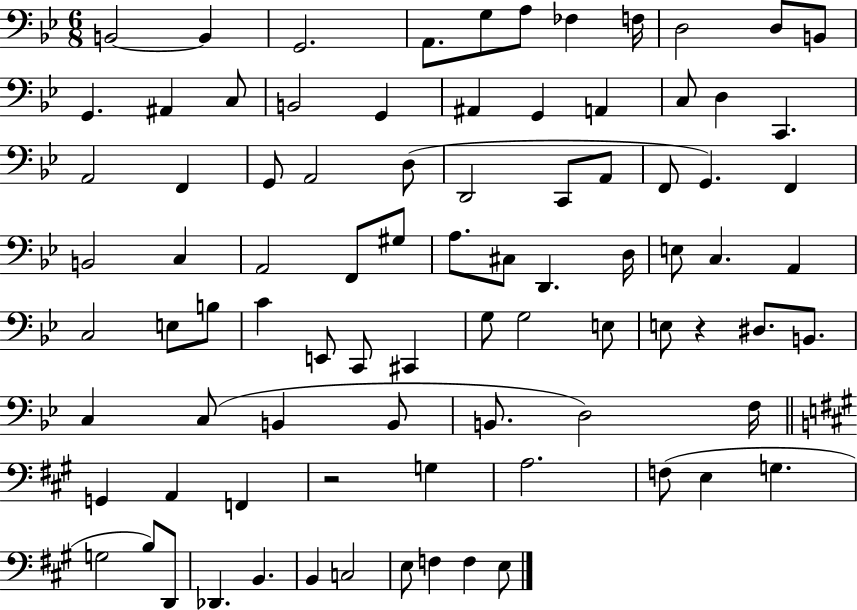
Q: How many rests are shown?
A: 2